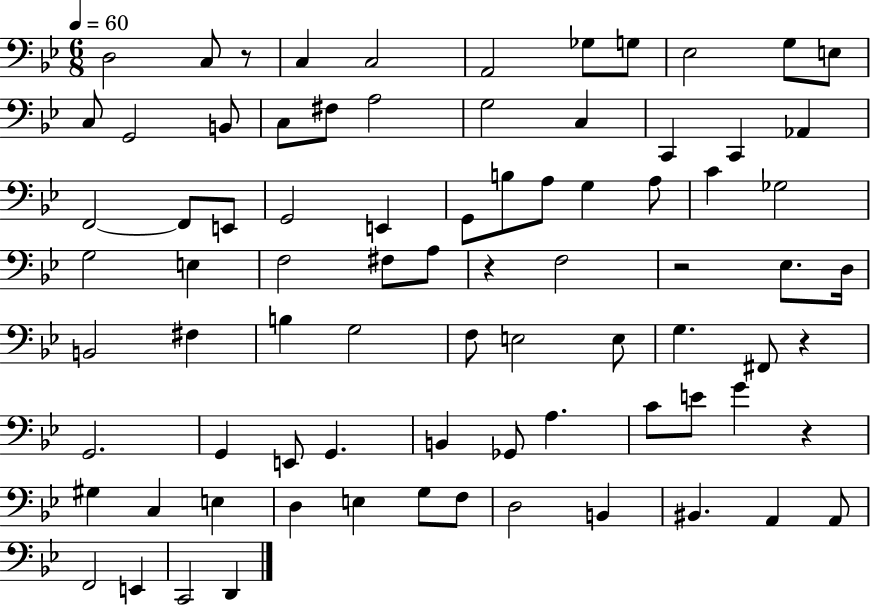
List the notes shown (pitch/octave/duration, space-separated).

D3/h C3/e R/e C3/q C3/h A2/h Gb3/e G3/e Eb3/h G3/e E3/e C3/e G2/h B2/e C3/e F#3/e A3/h G3/h C3/q C2/q C2/q Ab2/q F2/h F2/e E2/e G2/h E2/q G2/e B3/e A3/e G3/q A3/e C4/q Gb3/h G3/h E3/q F3/h F#3/e A3/e R/q F3/h R/h Eb3/e. D3/s B2/h F#3/q B3/q G3/h F3/e E3/h E3/e G3/q. F#2/e R/q G2/h. G2/q E2/e G2/q. B2/q Gb2/e A3/q. C4/e E4/e G4/q R/q G#3/q C3/q E3/q D3/q E3/q G3/e F3/e D3/h B2/q B#2/q. A2/q A2/e F2/h E2/q C2/h D2/q